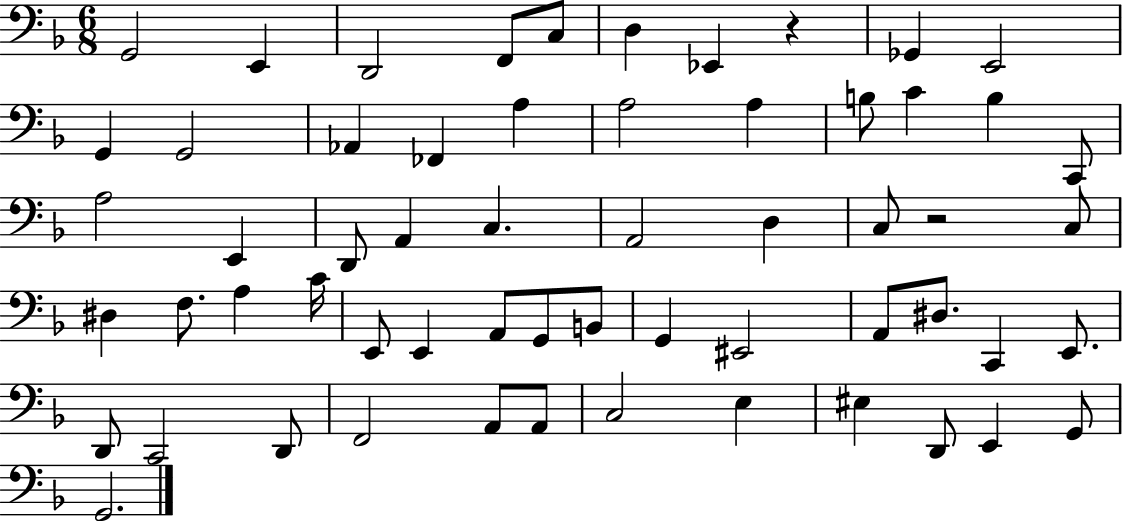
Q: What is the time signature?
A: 6/8